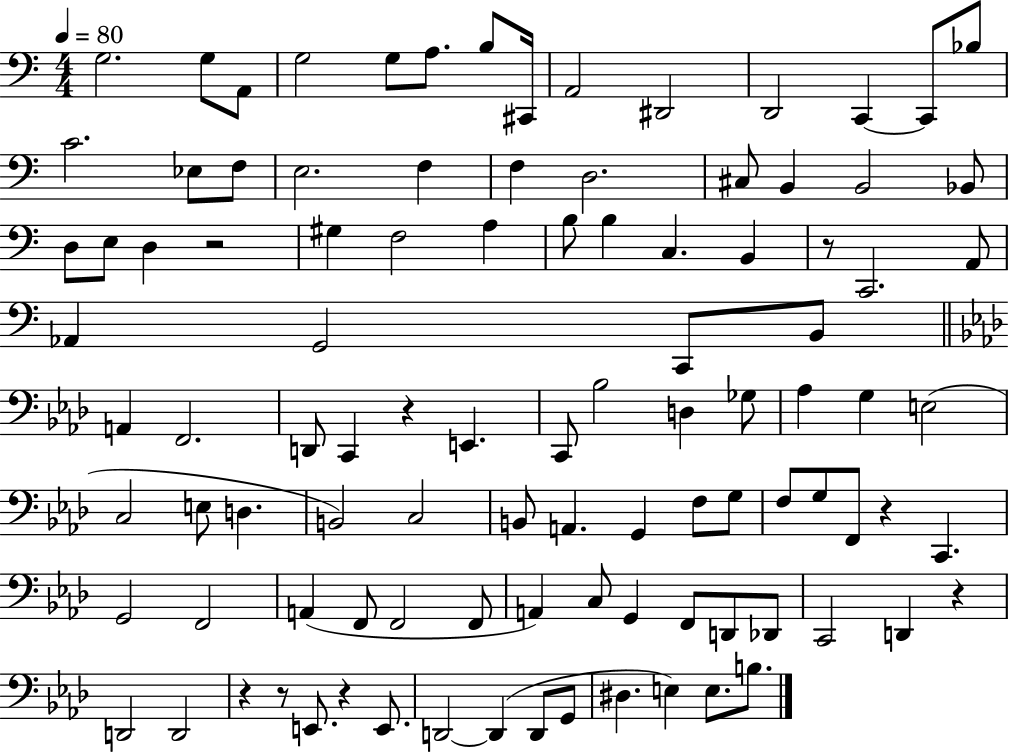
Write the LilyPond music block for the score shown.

{
  \clef bass
  \numericTimeSignature
  \time 4/4
  \key c \major
  \tempo 4 = 80
  g2. g8 a,8 | g2 g8 a8. b8 cis,16 | a,2 dis,2 | d,2 c,4~ c,8 bes8 | \break c'2. ees8 f8 | e2. f4 | f4 d2. | cis8 b,4 b,2 bes,8 | \break d8 e8 d4 r2 | gis4 f2 a4 | b8 b4 c4. b,4 | r8 c,2. a,8 | \break aes,4 g,2 c,8 b,8 | \bar "||" \break \key aes \major a,4 f,2. | d,8 c,4 r4 e,4. | c,8 bes2 d4 ges8 | aes4 g4 e2( | \break c2 e8 d4. | b,2) c2 | b,8 a,4. g,4 f8 g8 | f8 g8 f,8 r4 c,4. | \break g,2 f,2 | a,4( f,8 f,2 f,8 | a,4) c8 g,4 f,8 d,8 des,8 | c,2 d,4 r4 | \break d,2 d,2 | r4 r8 e,8. r4 e,8. | d,2~ d,4( d,8 g,8 | dis4. e4) e8. b8. | \break \bar "|."
}